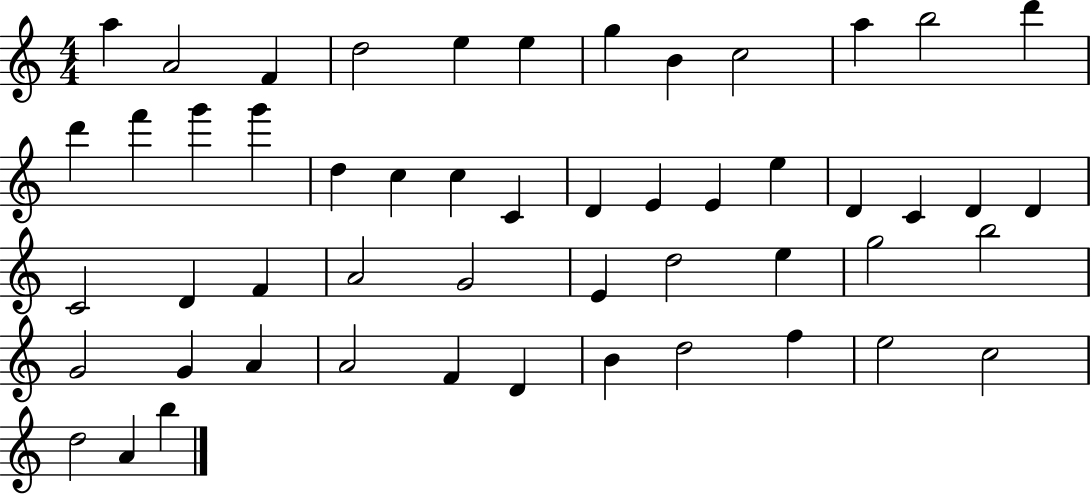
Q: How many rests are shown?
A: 0